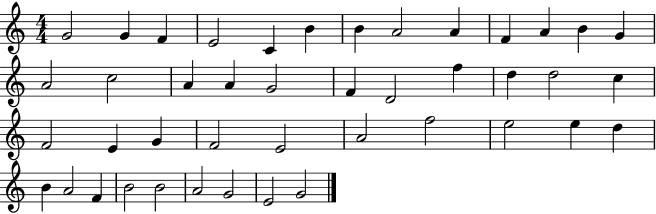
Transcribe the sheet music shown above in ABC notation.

X:1
T:
M:4/4
L:1/8
K:C
G4 G2 F2 | E4 C2 B2 | B2 A4 A2 | F2 A2 B2 G2 |
A4 c4 | A2 A2 G4 | F2 D4 f2 | d2 d4 c2 |
F4 E2 G2 | F4 E4 | A4 f4 | e4 e2 d2 |
B2 A4 F2 | B4 B4 | A4 G4 | E4 G4 |]